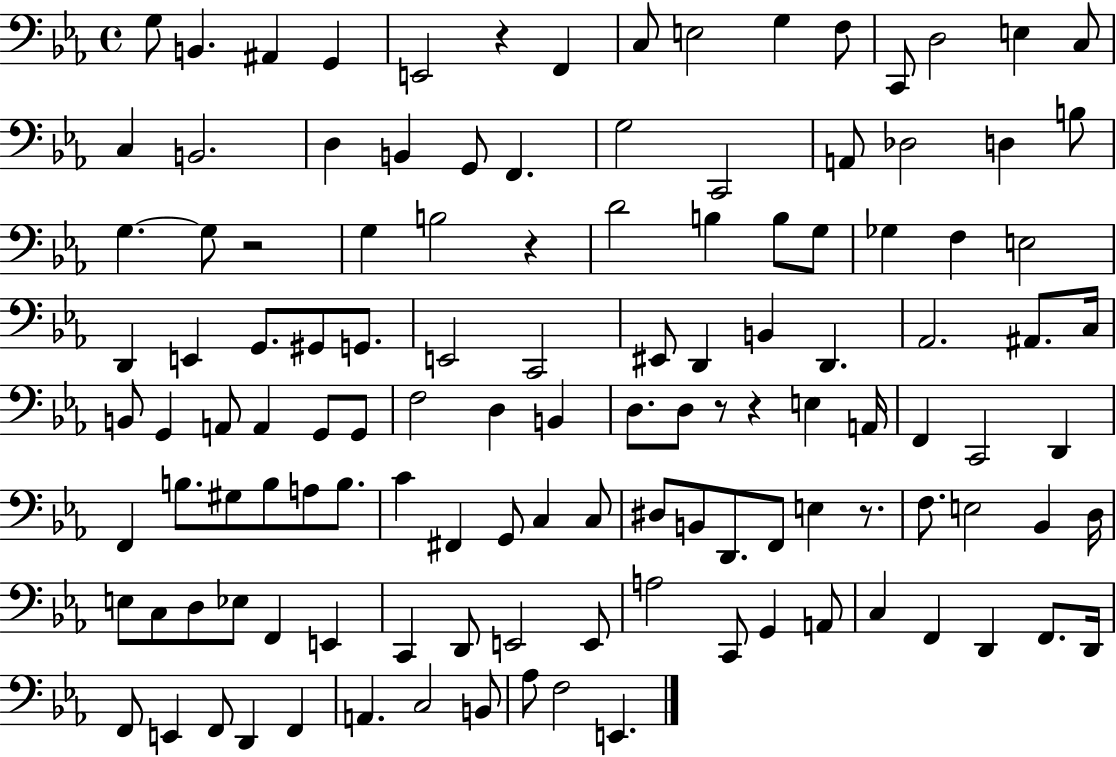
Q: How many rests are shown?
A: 6